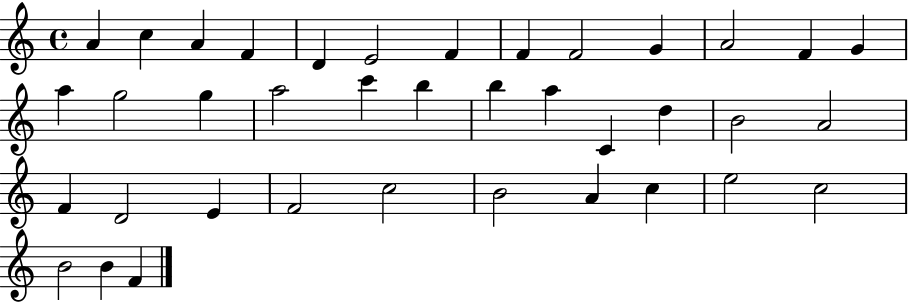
{
  \clef treble
  \time 4/4
  \defaultTimeSignature
  \key c \major
  a'4 c''4 a'4 f'4 | d'4 e'2 f'4 | f'4 f'2 g'4 | a'2 f'4 g'4 | \break a''4 g''2 g''4 | a''2 c'''4 b''4 | b''4 a''4 c'4 d''4 | b'2 a'2 | \break f'4 d'2 e'4 | f'2 c''2 | b'2 a'4 c''4 | e''2 c''2 | \break b'2 b'4 f'4 | \bar "|."
}